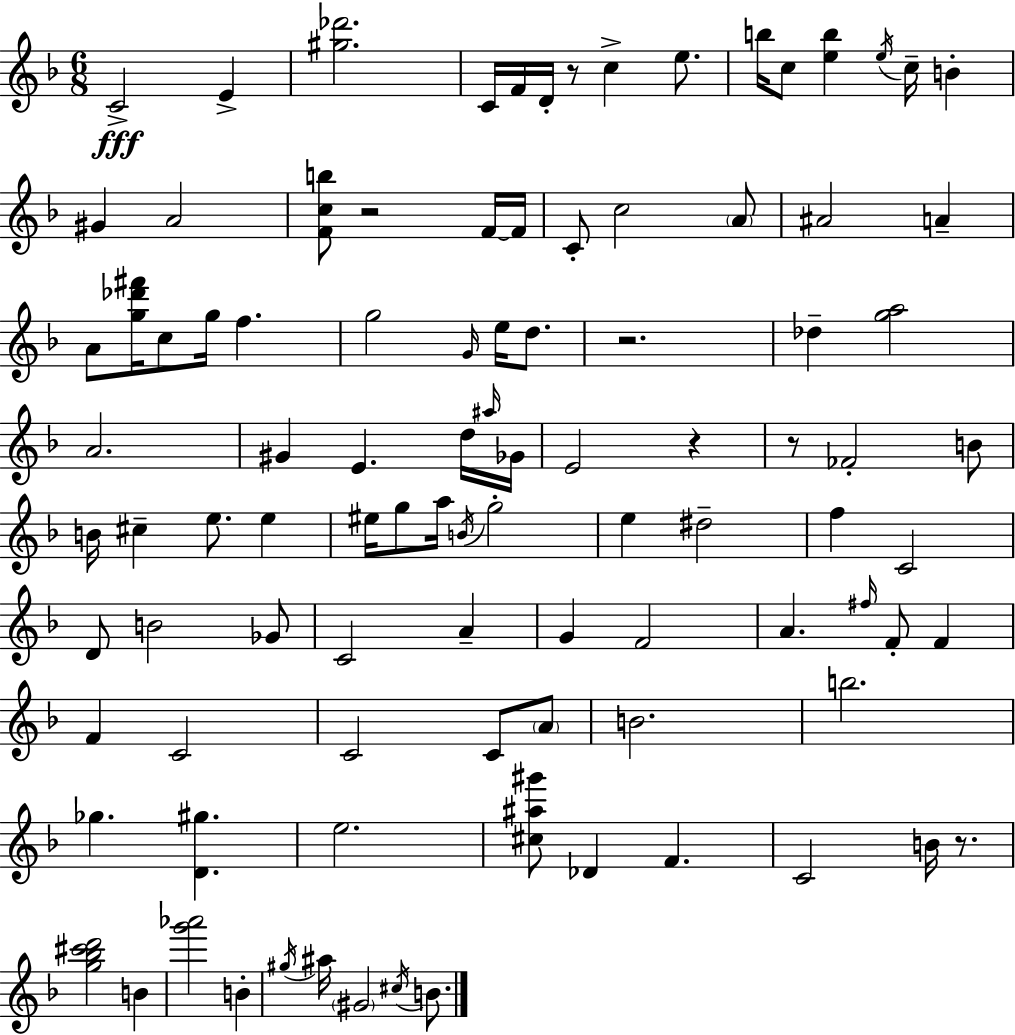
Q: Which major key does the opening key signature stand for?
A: F major